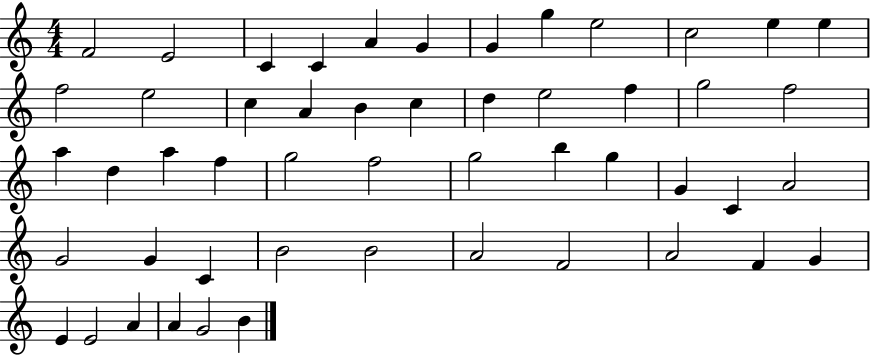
{
  \clef treble
  \numericTimeSignature
  \time 4/4
  \key c \major
  f'2 e'2 | c'4 c'4 a'4 g'4 | g'4 g''4 e''2 | c''2 e''4 e''4 | \break f''2 e''2 | c''4 a'4 b'4 c''4 | d''4 e''2 f''4 | g''2 f''2 | \break a''4 d''4 a''4 f''4 | g''2 f''2 | g''2 b''4 g''4 | g'4 c'4 a'2 | \break g'2 g'4 c'4 | b'2 b'2 | a'2 f'2 | a'2 f'4 g'4 | \break e'4 e'2 a'4 | a'4 g'2 b'4 | \bar "|."
}